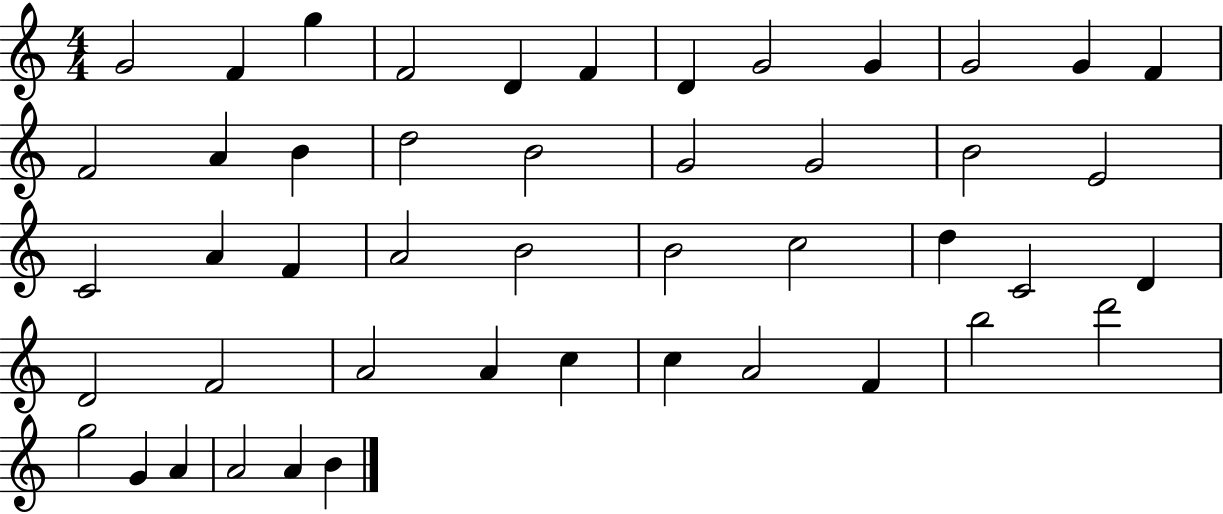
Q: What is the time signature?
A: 4/4